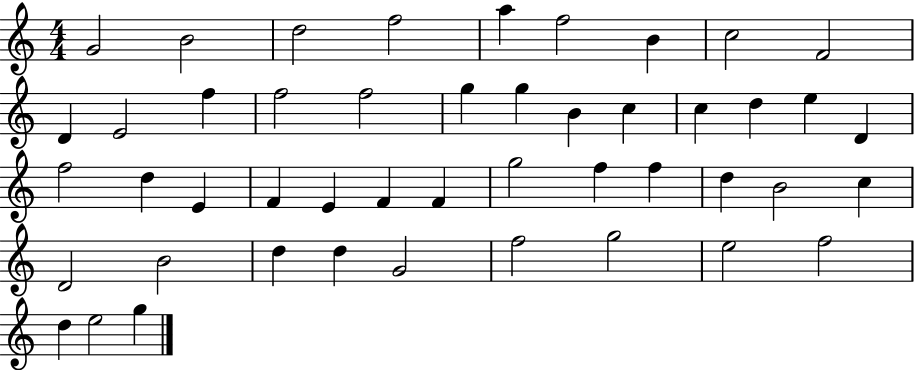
X:1
T:
M:4/4
L:1/8
K:C
G4 B4 | d4 f4 | a2 f4 B2 | c4 F4 |
D2 E4 f2 | f4 f4 | g2 g2 B2 c2 | c2 d2 e2 D2 |
f4 d2 E2 | F2 E2 F2 F2 | g4 f2 f2 | d2 B4 c2 |
D4 B4 | d2 d2 G4 | f4 g4 | e4 f4 |
d2 e4 g2 |]